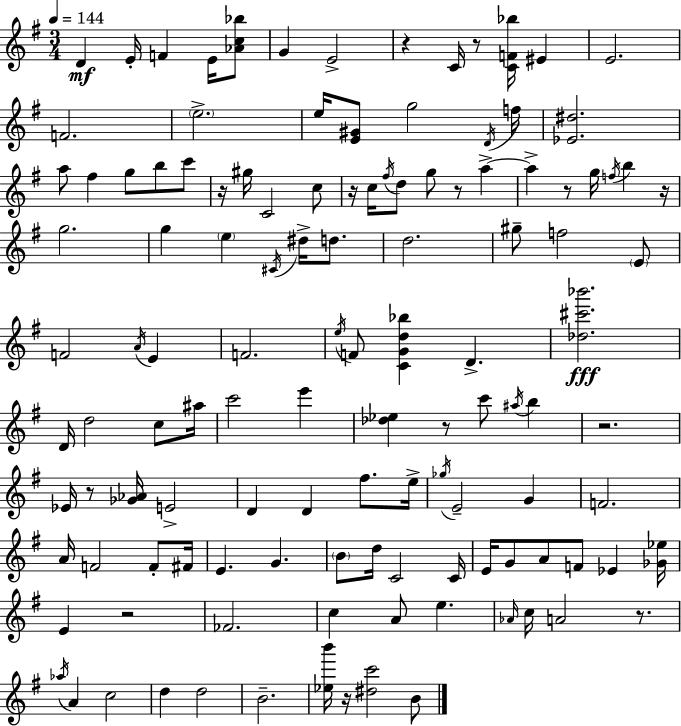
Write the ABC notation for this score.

X:1
T:
M:3/4
L:1/8
Q:1/4=144
K:G
!mf!D2 .E/2 =F2 E/2 [_Ac_b] | G2 !accent!E4 | z2 C/2 z [C=F_b]/2 ^E2 | E6 |
=F6 | !accent!e6 | e/2 [E^G] =g4 {/D/2} =f/2 | [_E^d]6 |
a f2 g b c' | z/2 ^g/2 C4 c | z/2 c/2 {/f/2} d g z !accent!a2- | !accent!a2 z g/2 {/=f/2} b2 z/2 |
g6 | g2 e2 {/^C/2} !accent!^d/2 =d3/2 | d6 | !tenuto!^g =f4 E |
=F4 {/A/2} E2 | =F6 | {/e/2} =F [CGd_b]2 !accent!D3 | !fff![_d^c'_b']6 |
D/2 d4 c ^a/2 | c'4 e'2 | [_d_e]2 z c' {/^a/2} b2 | z6 |
_E/2 z [_G_A]/2 !accent!=E4 | D2 D2 f3/2 !accent!e/2 | {/_g/2} !tenuto!E4 =G2 | =F6 |
A/2 =F4 .=F ^F/2 | E3 G3 | B d/2 C4 C/2 | E/2 G A =F _E2 [_G_e]/2 |
E2 z4 | _F6 | c2 A e3 | {_A/2} c/2 =A4 z3/2 |
{/_a/2} =A2 c4 | d2 d4 | !tenuto!B6 | [_eb']/2 z/2 [^dc']4 B |]